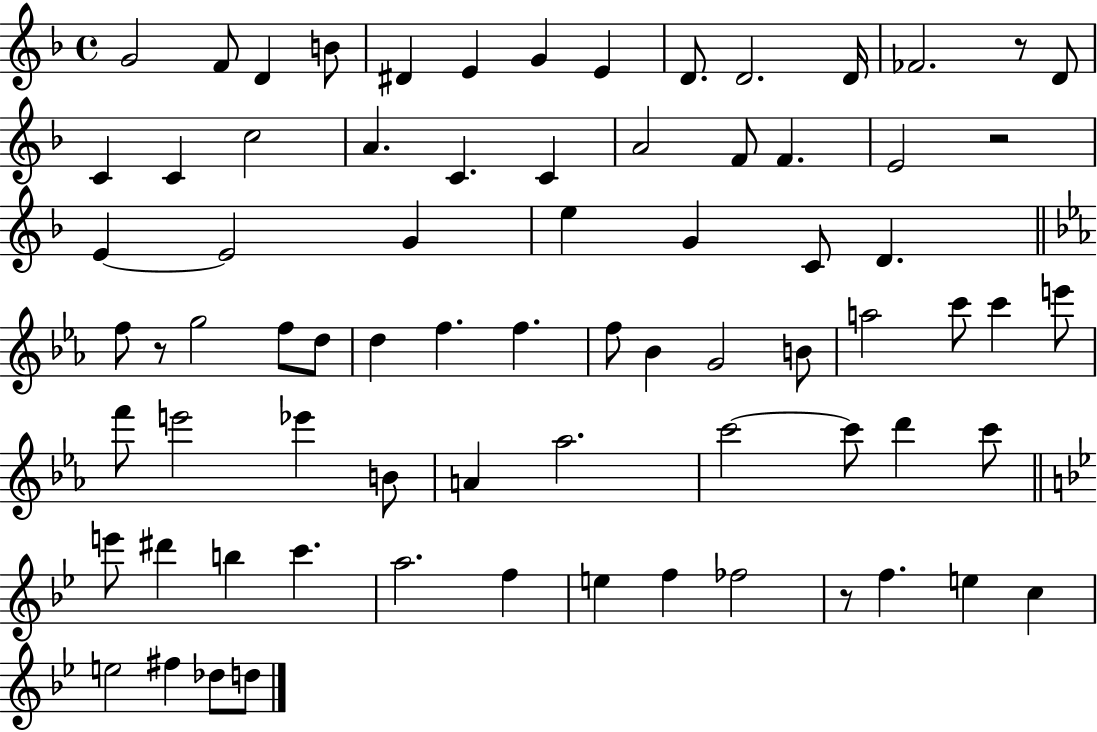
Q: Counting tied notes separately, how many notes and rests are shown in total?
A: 75